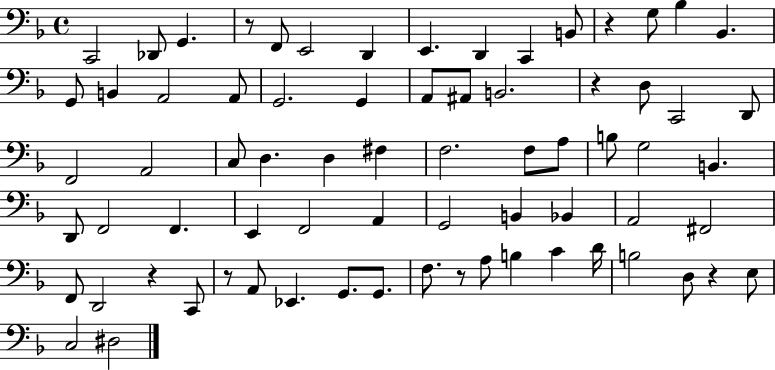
C2/h Db2/e G2/q. R/e F2/e E2/h D2/q E2/q. D2/q C2/q B2/e R/q G3/e Bb3/q Bb2/q. G2/e B2/q A2/h A2/e G2/h. G2/q A2/e A#2/e B2/h. R/q D3/e C2/h D2/e F2/h A2/h C3/e D3/q. D3/q F#3/q F3/h. F3/e A3/e B3/e G3/h B2/q. D2/e F2/h F2/q. E2/q F2/h A2/q G2/h B2/q Bb2/q A2/h F#2/h F2/e D2/h R/q C2/e R/e A2/e Eb2/q. G2/e. G2/e. F3/e. R/e A3/e B3/q C4/q D4/s B3/h D3/e R/q E3/e C3/h D#3/h